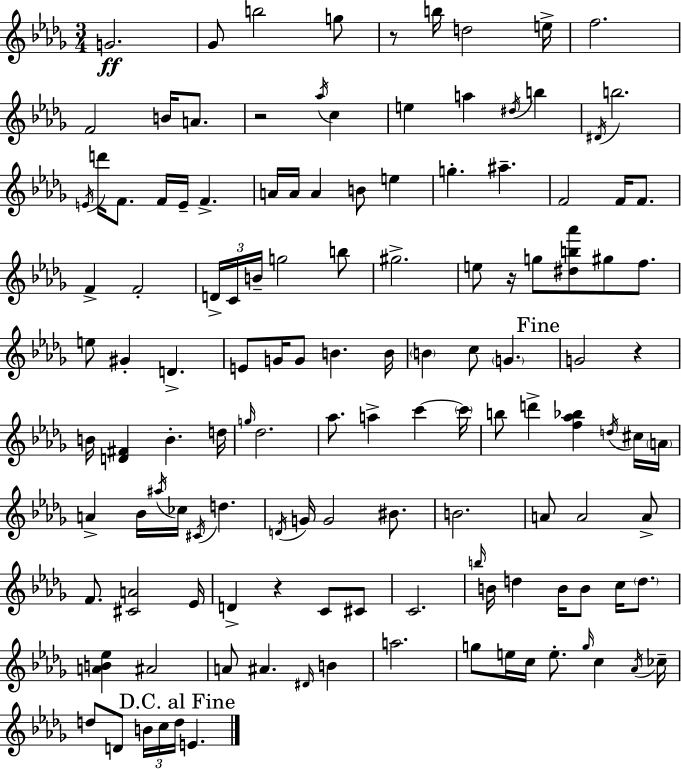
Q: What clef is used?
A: treble